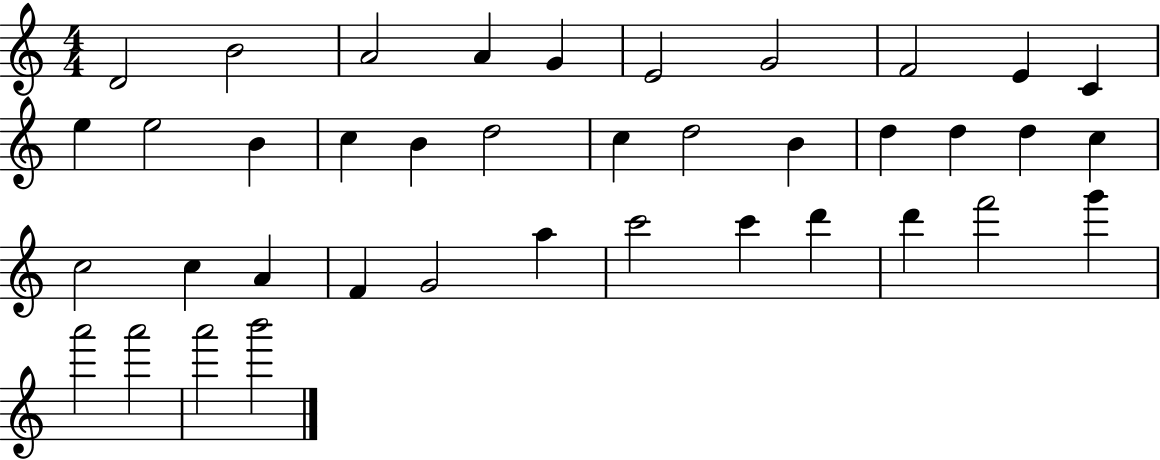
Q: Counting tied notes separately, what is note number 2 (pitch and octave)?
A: B4